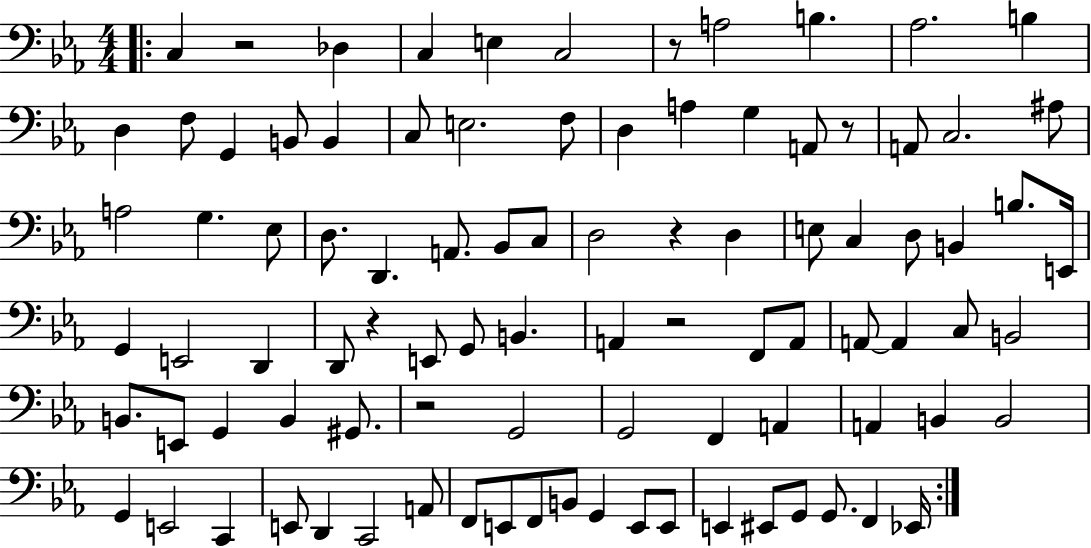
{
  \clef bass
  \numericTimeSignature
  \time 4/4
  \key ees \major
  \repeat volta 2 { \bar ".|:" c4 r2 des4 | c4 e4 c2 | r8 a2 b4. | aes2. b4 | \break d4 f8 g,4 b,8 b,4 | c8 e2. f8 | d4 a4 g4 a,8 r8 | a,8 c2. ais8 | \break a2 g4. ees8 | d8. d,4. a,8. bes,8 c8 | d2 r4 d4 | e8 c4 d8 b,4 b8. e,16 | \break g,4 e,2 d,4 | d,8 r4 e,8 g,8 b,4. | a,4 r2 f,8 a,8 | a,8~ a,4 c8 b,2 | \break b,8. e,8 g,4 b,4 gis,8. | r2 g,2 | g,2 f,4 a,4 | a,4 b,4 b,2 | \break g,4 e,2 c,4 | e,8 d,4 c,2 a,8 | f,8 e,8 f,8 b,8 g,4 e,8 e,8 | e,4 eis,8 g,8 g,8. f,4 ees,16 | \break }
}